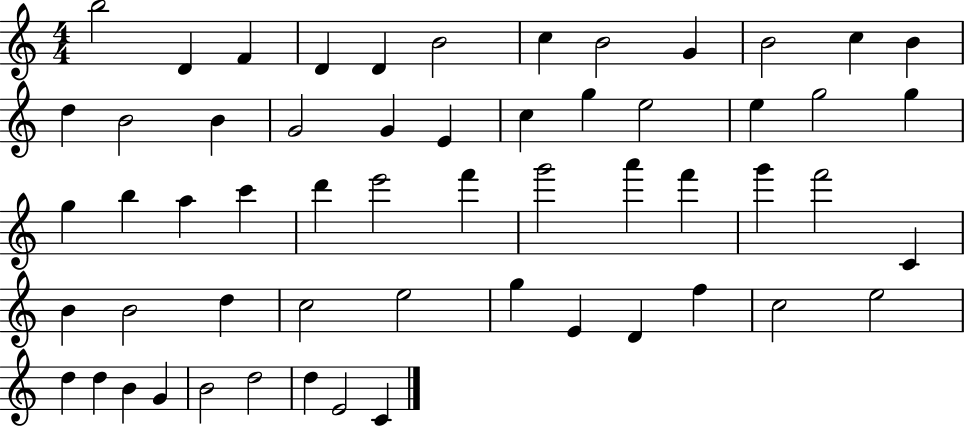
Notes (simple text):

B5/h D4/q F4/q D4/q D4/q B4/h C5/q B4/h G4/q B4/h C5/q B4/q D5/q B4/h B4/q G4/h G4/q E4/q C5/q G5/q E5/h E5/q G5/h G5/q G5/q B5/q A5/q C6/q D6/q E6/h F6/q G6/h A6/q F6/q G6/q F6/h C4/q B4/q B4/h D5/q C5/h E5/h G5/q E4/q D4/q F5/q C5/h E5/h D5/q D5/q B4/q G4/q B4/h D5/h D5/q E4/h C4/q